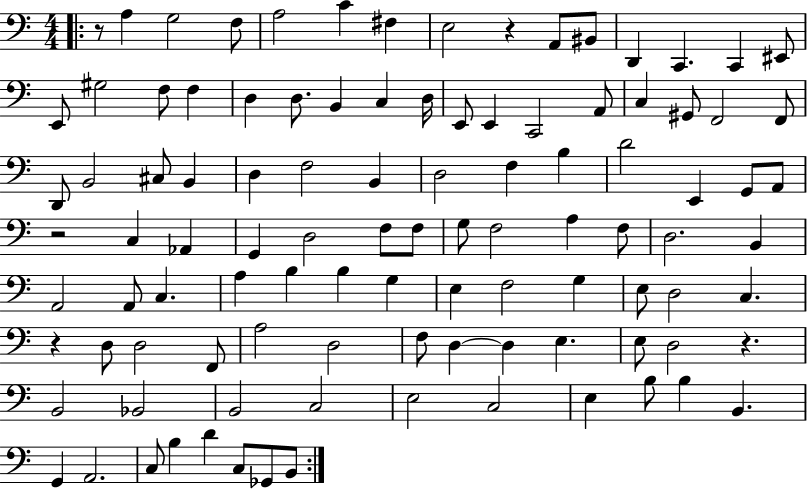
R/e A3/q G3/h F3/e A3/h C4/q F#3/q E3/h R/q A2/e B#2/e D2/q C2/q. C2/q E#2/e E2/e G#3/h F3/e F3/q D3/q D3/e. B2/q C3/q D3/s E2/e E2/q C2/h A2/e C3/q G#2/e F2/h F2/e D2/e B2/h C#3/e B2/q D3/q F3/h B2/q D3/h F3/q B3/q D4/h E2/q G2/e A2/e R/h C3/q Ab2/q G2/q D3/h F3/e F3/e G3/e F3/h A3/q F3/e D3/h. B2/q A2/h A2/e C3/q. A3/q B3/q B3/q G3/q E3/q F3/h G3/q E3/e D3/h C3/q. R/q D3/e D3/h F2/e A3/h D3/h F3/e D3/q D3/q E3/q. E3/e D3/h R/q. B2/h Bb2/h B2/h C3/h E3/h C3/h E3/q B3/e B3/q B2/q. G2/q A2/h. C3/e B3/q D4/q C3/e Gb2/e B2/e